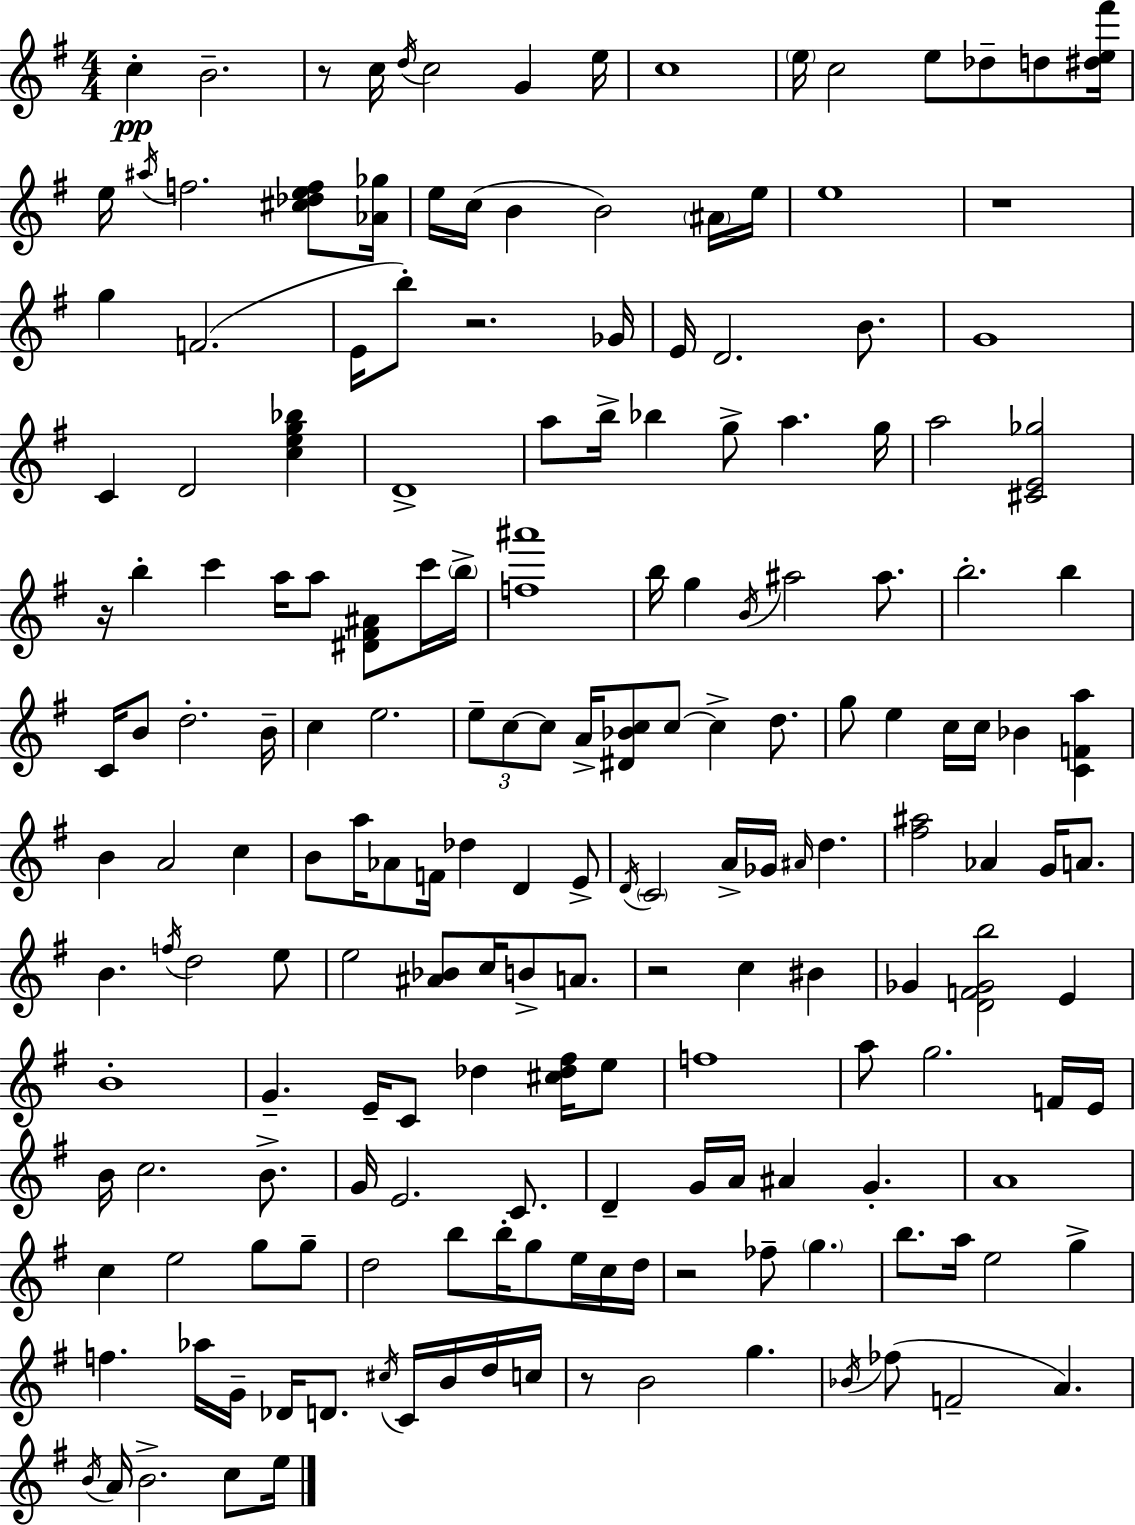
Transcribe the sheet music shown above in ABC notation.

X:1
T:
M:4/4
L:1/8
K:G
!pp!.c2 !tenuto!B6 | z c/2 {/d/2} c4 G2 e/2 | c8 | e/2 c4 e !tenuto!_d =d [^def']/2 |
e/2 {/^a/2} =f6 [^c_de=f] [_A_g]/2 | e/2 (c/2 B2 B4) ^A/2 e/2 | e8 | z8 |
g2 (=F6 | E/2 .b) z6 _G/2 | E/2 D6 B3/2 | G8 |
C2 D4 [ceg_b]2 | !accent!D8 | a !accent!b/2 _b2 !accent!g a3 g/2 | a4 [^CE_g]4 |
z/2 .b2 c'2 a/2 a [^DF^A] c'/2 !accent!b/2 | [=f^a']8 | b/2 g2 {/B/2} ^a4 ^a3/2 | .b6 b2 |
C/2 B .d6 !tenuto!B/2 | c2 e6 | (3!tenuto!e c- c !accent!A/2 [^D_Bc] c- !accent!c2 =d3/2 | g e2 c/2 c/2 _B2 [C=Fa]2 |
B2 A4 c2 | B a/2 _A =F/2 _d2 =D2 !accent!E | {/D/2} C4 !accent!A/2 _G/2 {^A/2} d3 | [f^a]4 _A2 G/2 =A3/2 |
B3 {/=f/2} d4 e | e4 [^A_B] c/2 !accent!=B =A3/2 | z4 c2 ^B2 | _G2 [D=F_Gb]4 E2 |
.B8 | !tenuto!G3 !tenuto!E/2 C _d2 [^c_df]/2 e | =f8 | a g6 =F/2 E/2 |
B/2 c6 !accent!B3/2 | G/2 E6 C3/2 | !tenuto!D2 G/2 A/2 ^A2 .G3 | A8 |
c2 e4 g !tenuto!g | d4 b .b/2 g e/2 c/2 d/2 | z4 !tenuto!_f g3 | b3/2 a/2 e4 !accent!g2 |
=f3 _a/2 !tenuto!G/2 _D/2 =D3/2 {/^c/2} =C/2 B/2 =d/2 =c/2 | z B4 g3 | {/_B/2} (_f !tenuto!=F4 A3) | {/B/2} A/2 !accent!B6 c e/2 |]